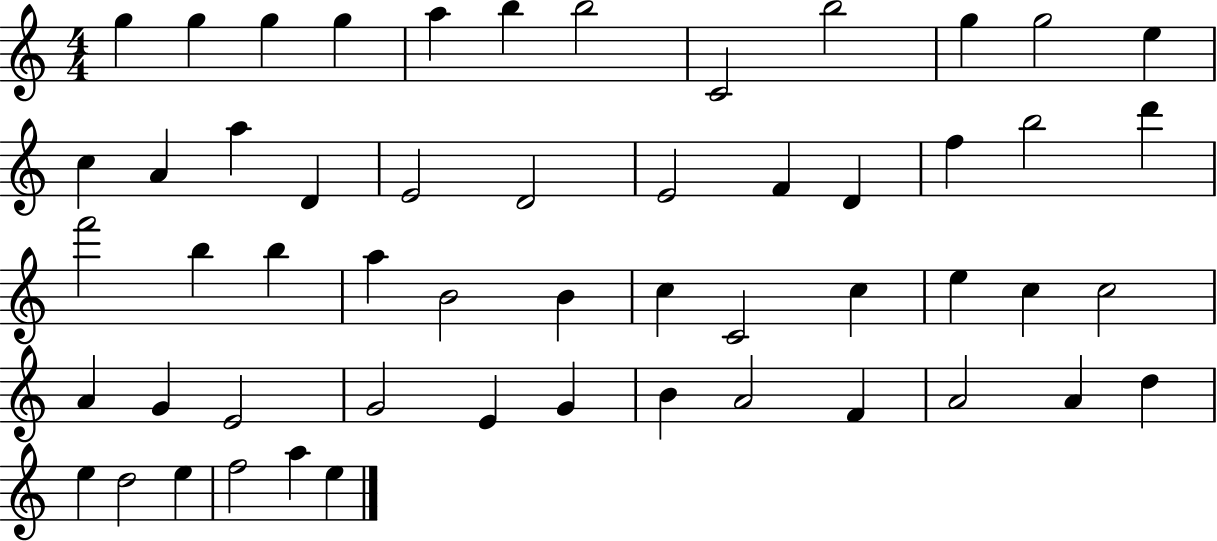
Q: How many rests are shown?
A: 0